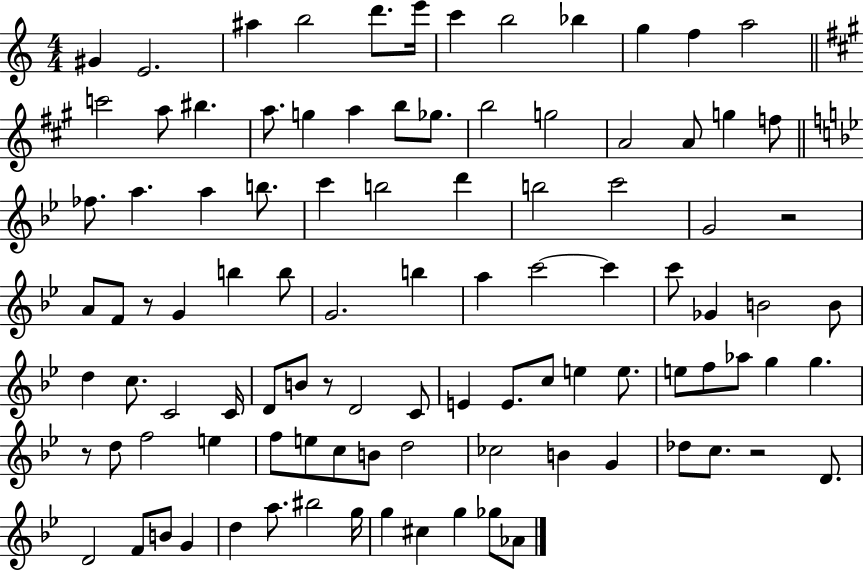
{
  \clef treble
  \numericTimeSignature
  \time 4/4
  \key c \major
  gis'4 e'2. | ais''4 b''2 d'''8. e'''16 | c'''4 b''2 bes''4 | g''4 f''4 a''2 | \break \bar "||" \break \key a \major c'''2 a''8 bis''4. | a''8. g''4 a''4 b''8 ges''8. | b''2 g''2 | a'2 a'8 g''4 f''8 | \break \bar "||" \break \key bes \major fes''8. a''4. a''4 b''8. | c'''4 b''2 d'''4 | b''2 c'''2 | g'2 r2 | \break a'8 f'8 r8 g'4 b''4 b''8 | g'2. b''4 | a''4 c'''2~ c'''4 | c'''8 ges'4 b'2 b'8 | \break d''4 c''8. c'2 c'16 | d'8 b'8 r8 d'2 c'8 | e'4 e'8. c''8 e''4 e''8. | e''8 f''8 aes''8 g''4 g''4. | \break r8 d''8 f''2 e''4 | f''8 e''8 c''8 b'8 d''2 | ces''2 b'4 g'4 | des''8 c''8. r2 d'8. | \break d'2 f'8 b'8 g'4 | d''4 a''8. bis''2 g''16 | g''4 cis''4 g''4 ges''8 aes'8 | \bar "|."
}